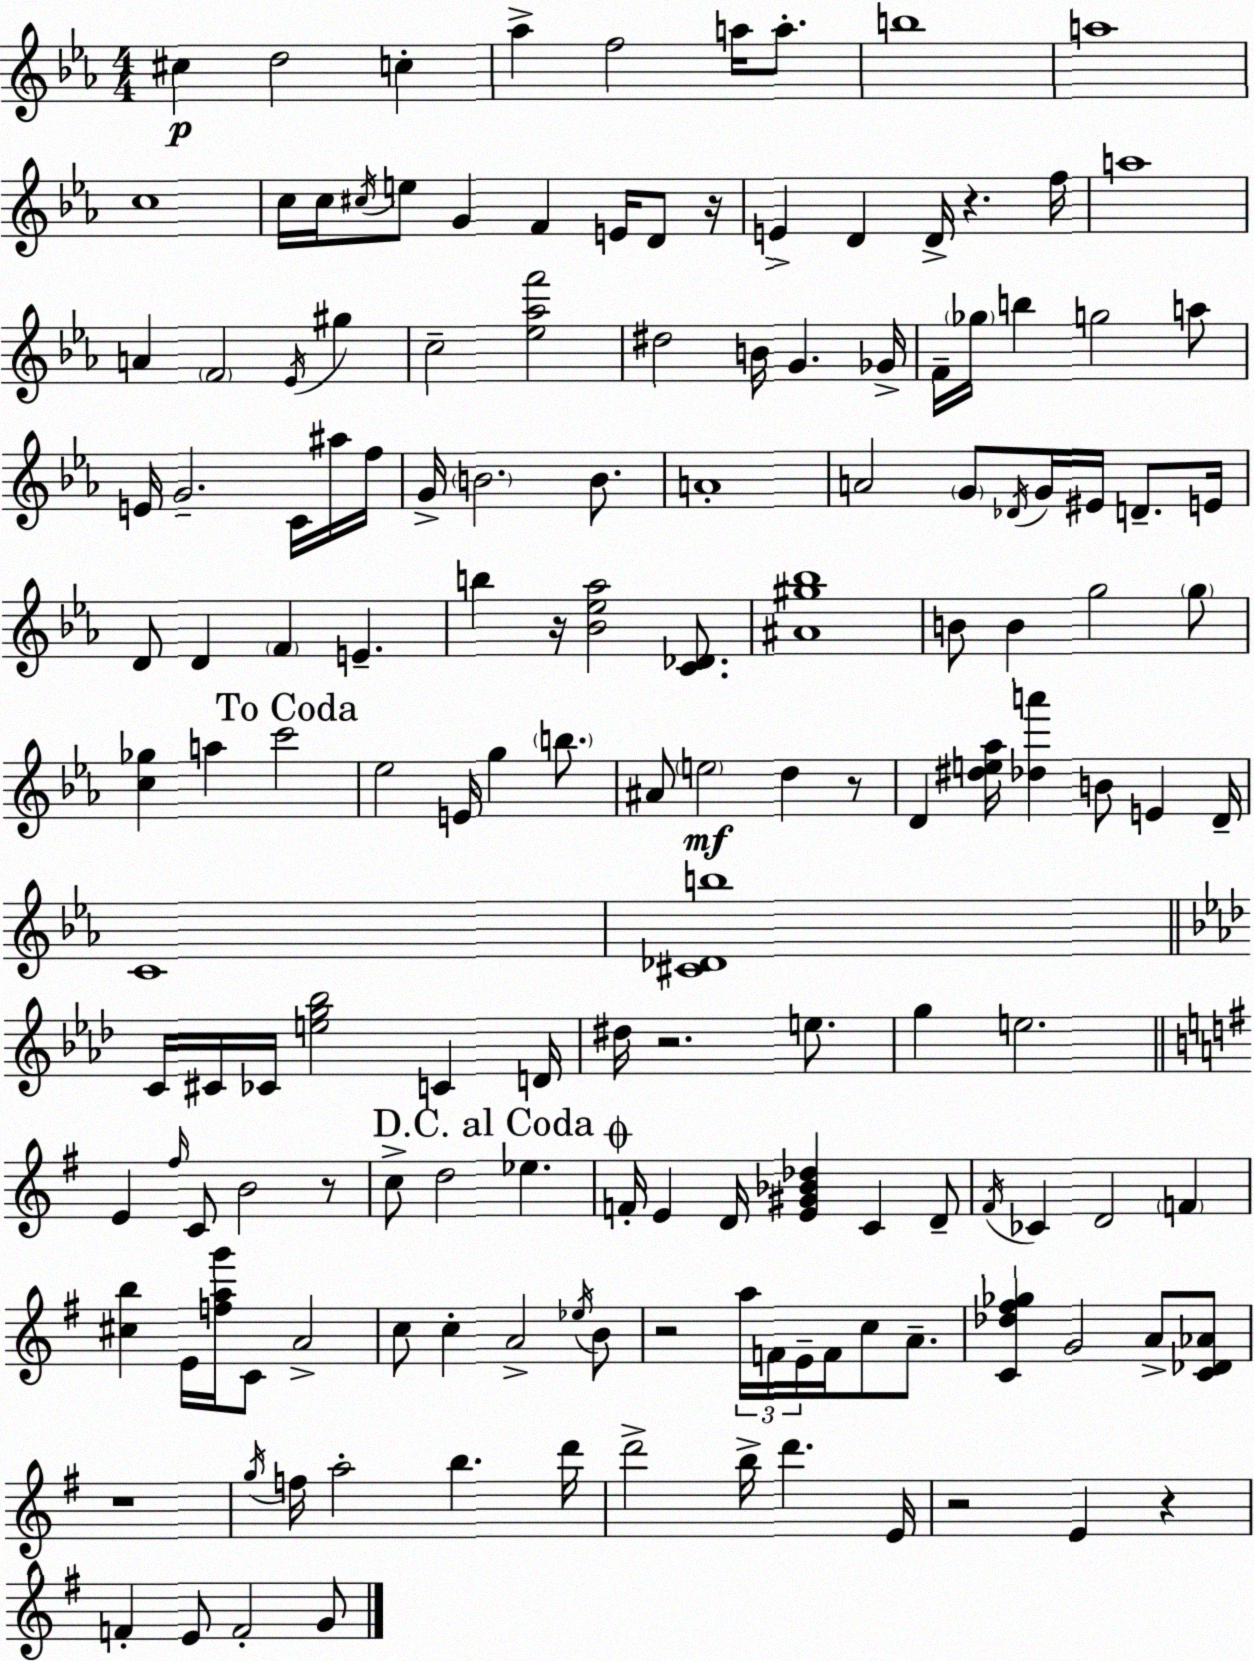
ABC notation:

X:1
T:
M:4/4
L:1/8
K:Cm
!p!^c2 d4 .=c2 | !accent!a2 f4 =a/2 .=a3/2 | =b8 | =a8 |
c8 | c/2 c/2 {/^c/2} =e G2 F2 =E/2 D z/2 | !accent!=E2 D2 !accent!D/2 z3 f/2 | =a8 |
=A2 F4 {/E/2} ^g2 | !tenuto!c4 [eaf']4 | ^d4 =B/2 G3 !accent!_G/2 | !tenuto!F/2 _g/2 =b2 =g4 =a |
=E/2 !tenuto!G6 C/2 ^a/2 f/2 | !accent!G/2 =B6 =B3/2 | .=A8 | =A4 G {/_D/2} G/2 ^E/2 !tenuto!=D3/2 =E/2 |
D D2 F2 !tenuto!=E3 | =b2 z/2 [_Bea]4 [C_D]3/2 | [^A^gb]8 | =B =B2 g4 g |
[c_g]2 =a2 c'4 "^To Coda"| e4 =E/2 g2 =b3/2 | ^A !mf!=e4 d2 z | D2 [^d=ea]/2 [_d=a']2 =B =E2 !tenuto!=D/2 |
C8 | [^C_D=b]8 ||
K:Ab
C/2 ^C/2 _C/2 [=egb]4 =C2 =D/2 | ^d/2 z6 =e3/2 | g2 =e6 ||
K:G
E2 {f/2} C B4 z | !accent!c d4 _e3 "^D.C. al Coda"| !coda!.=F/2 E2 D/2 [E^G_B_d]2 C2 !tenuto!=D | {/F/2} _C2 D4 =F2 |
[^cb]2 E/2 [=fag']/2 =C !accent!A4 | c .c2 !accent!A4 {/_e/2} B | z4 (3a/2 =F/2 !tenuto!E/2 =F/2 c !tenuto!A3/2 | [C_df_g]2 =G4 !accent!A [C_D_A] |
z8 | {/g/2} =f/2 .a4 b3 d'/2 | !accent!d'4 !accent!b/2 d'3 E/2 | z4 E2 z2 |
.=F2 E .=F4 G |]